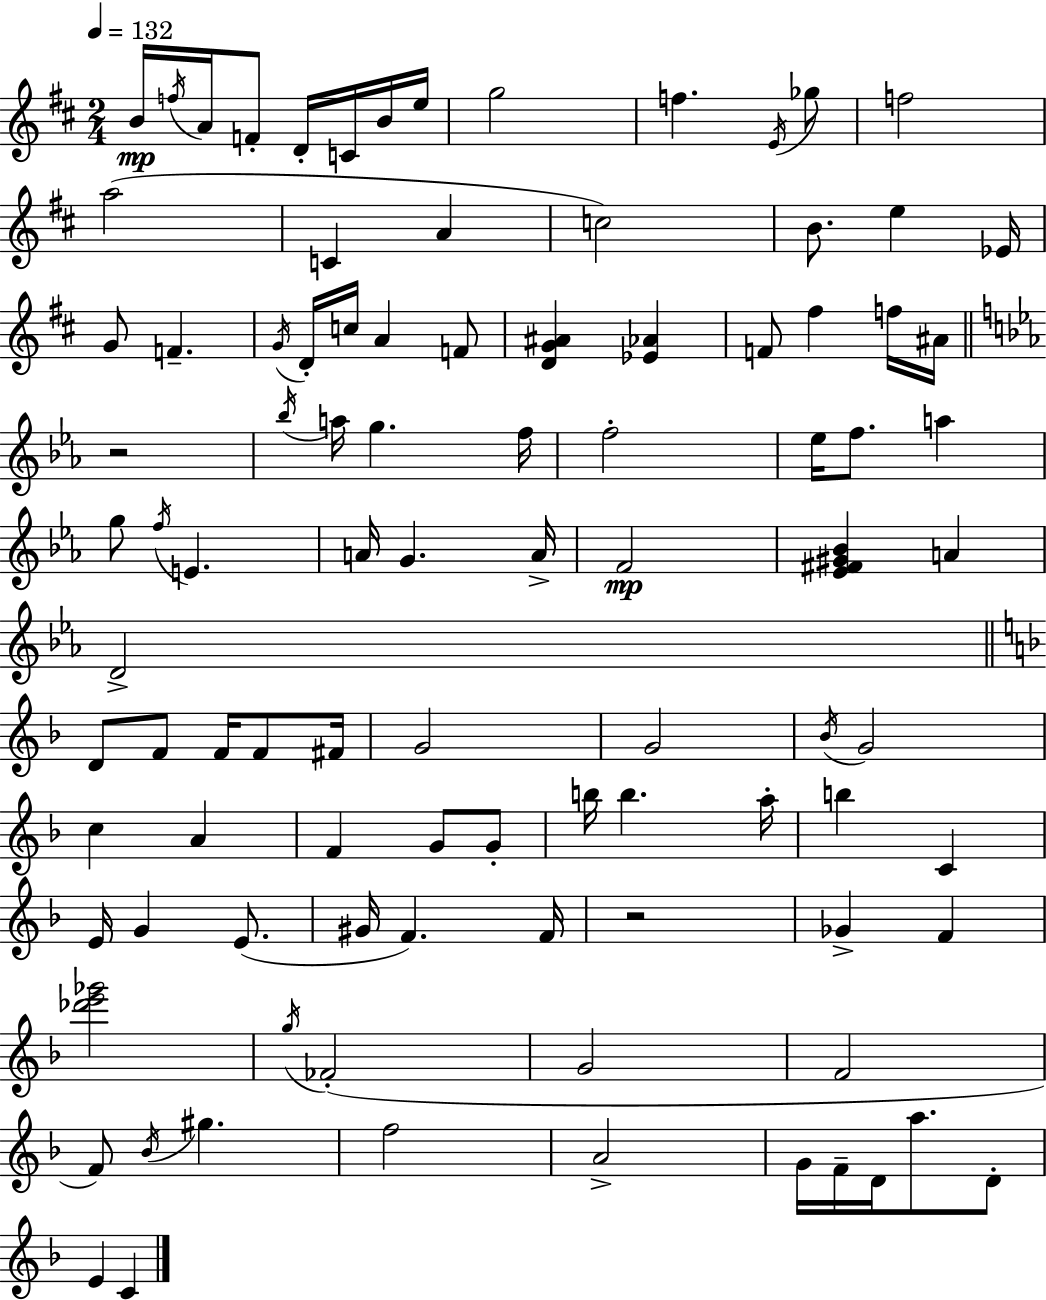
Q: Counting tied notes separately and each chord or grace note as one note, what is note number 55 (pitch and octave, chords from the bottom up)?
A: F4